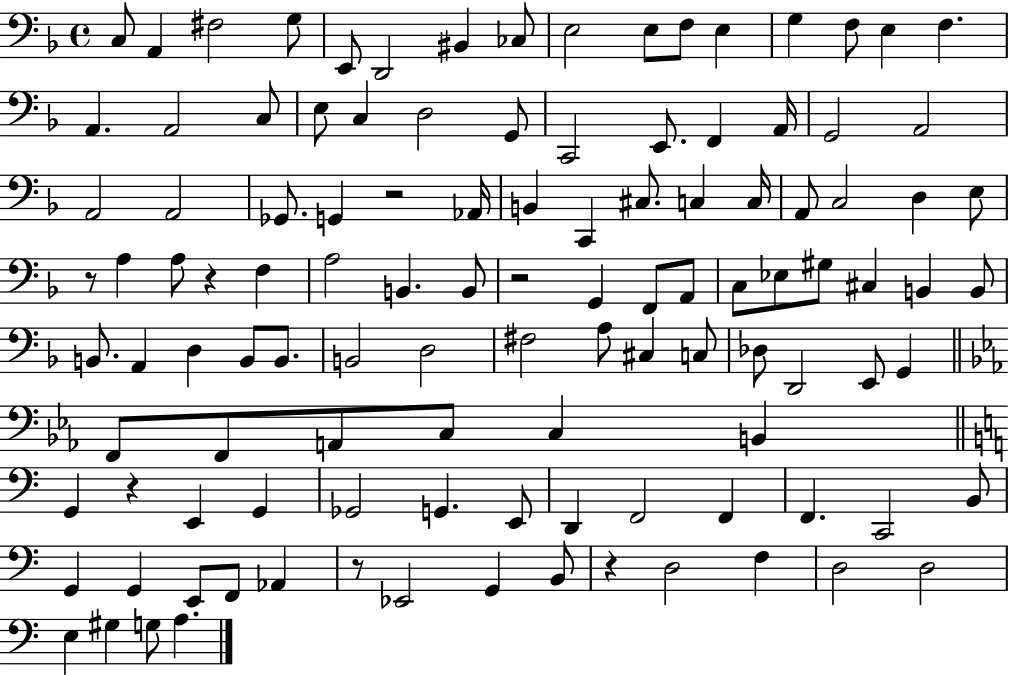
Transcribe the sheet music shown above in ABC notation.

X:1
T:
M:C
L:1/8
K:F clef=bass
C, A,,2 ^F,4 G, | E,, D,,4 ^B,,2 _C, | E,4 E, F, E,2 | G,2 F, E,2 F,3 |
A,,3 A,,4 C, | E, C,2 D,4 G,, | C,,4 E,,3/2 F,,2 A,,/2 | G,,4 A,,4 |
A,,4 A,,4 | _G,,3/2 =G,,2 z4 _A,,/2 | =B,,2 C,,2 ^C,3/2 =C,2 =C,/2 | A,, C,4 D,2 E, |
z A,2 A, z2 F,2 | A,4 =B,,3 =B,, | z4 G,,2 F,, A,, | C, _E, ^G, ^C,2 =B,,2 =B,, |
=B,,3/2 A,,2 D,2 =B,, =B,,3/2 | =B,,4 D,4 | ^F,4 A, ^C,2 =C, | _D, =D,,4 E,, G,,2 ||
K:Eb clef=bass
F,, F,, =A,, C, C,2 =B,,2 ||
K:Am clef=bass
G,,2 z2 E,,2 G,,2 | _G,,4 =G,,3 E,, | D,,2 F,,4 F,,2 | F,,3 C,,4 B,, |
G,,2 G,,2 E,, F,, _A,,2 | z _E,,4 G,,2 B,, | z2 D,4 F,2 | D,4 D,4 |
E,2 ^G,2 =G, A,3 |]